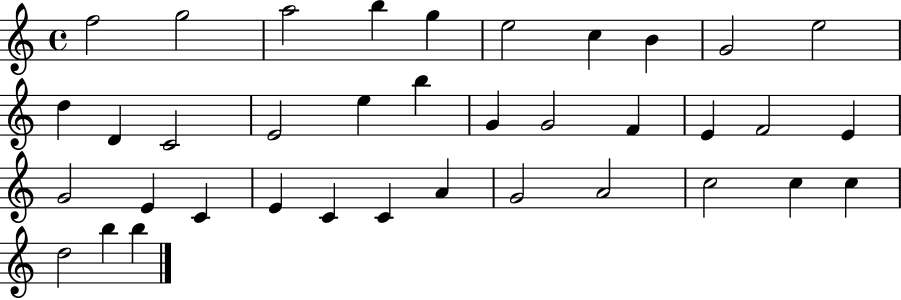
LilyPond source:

{
  \clef treble
  \time 4/4
  \defaultTimeSignature
  \key c \major
  f''2 g''2 | a''2 b''4 g''4 | e''2 c''4 b'4 | g'2 e''2 | \break d''4 d'4 c'2 | e'2 e''4 b''4 | g'4 g'2 f'4 | e'4 f'2 e'4 | \break g'2 e'4 c'4 | e'4 c'4 c'4 a'4 | g'2 a'2 | c''2 c''4 c''4 | \break d''2 b''4 b''4 | \bar "|."
}